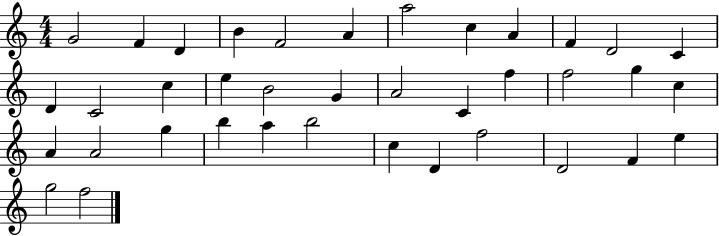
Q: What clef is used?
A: treble